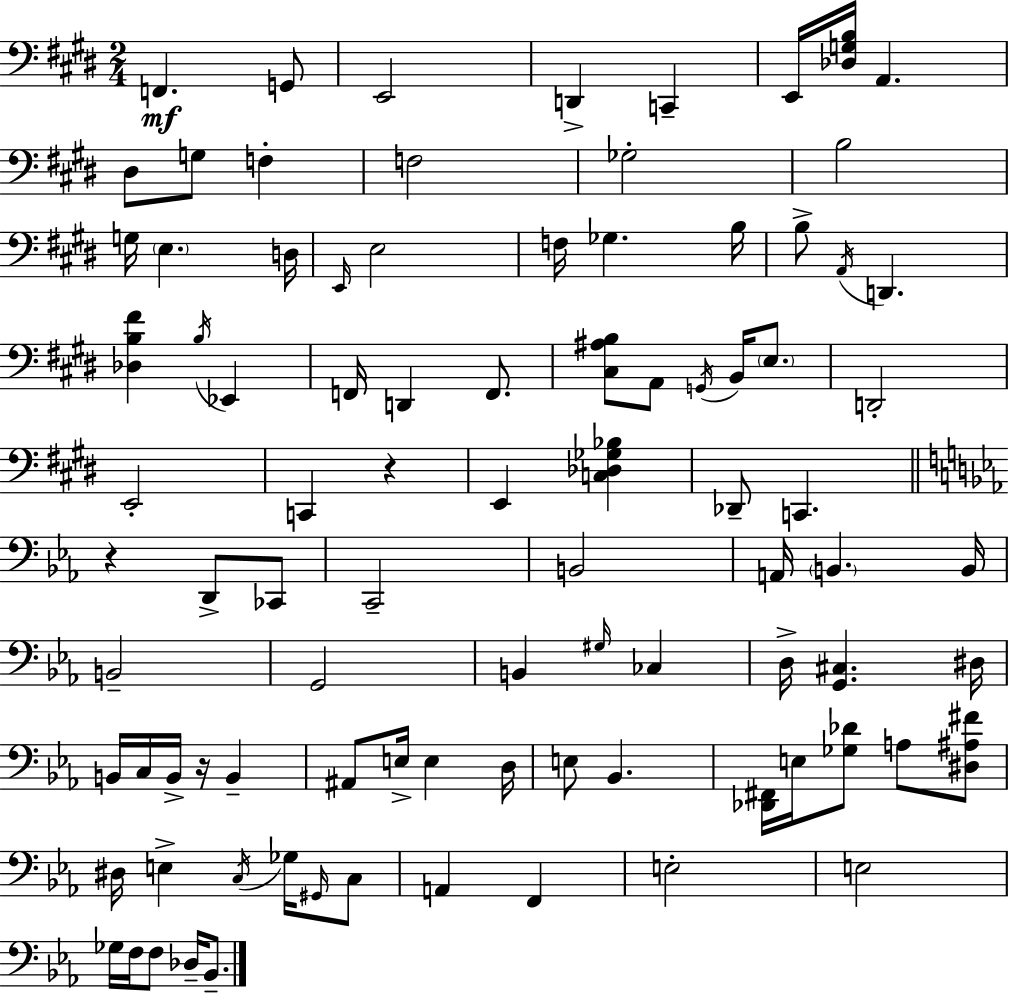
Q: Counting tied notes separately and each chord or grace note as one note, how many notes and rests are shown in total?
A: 91